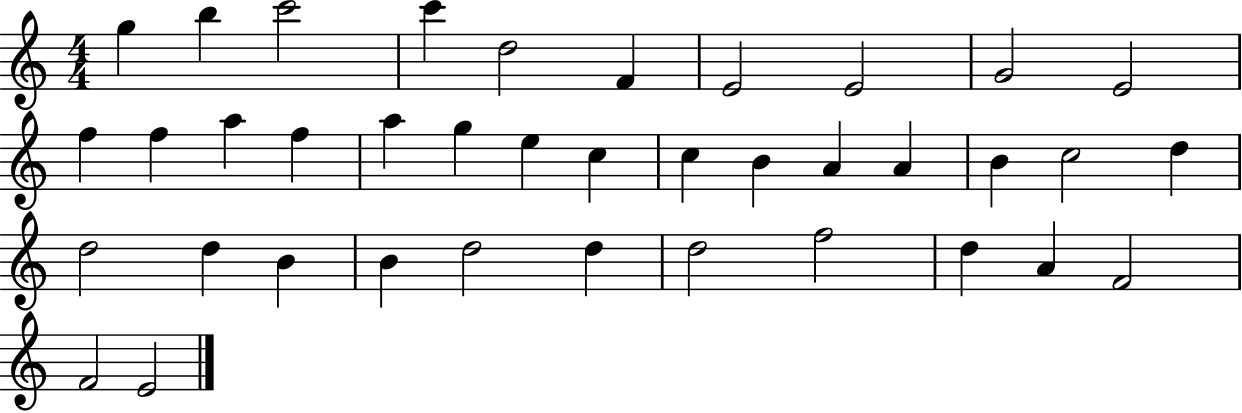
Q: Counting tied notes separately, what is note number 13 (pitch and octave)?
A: A5